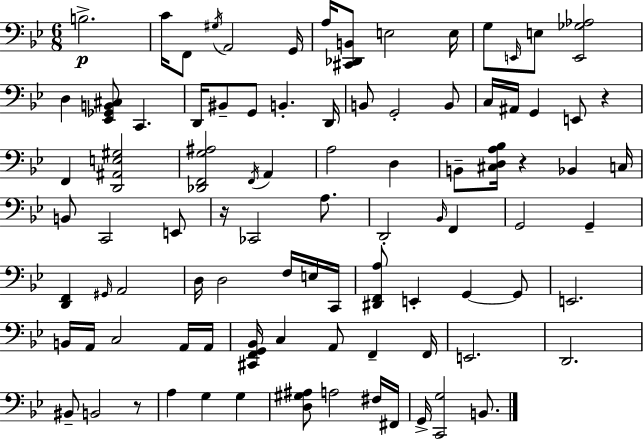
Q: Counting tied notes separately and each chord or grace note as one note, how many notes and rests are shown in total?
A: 91